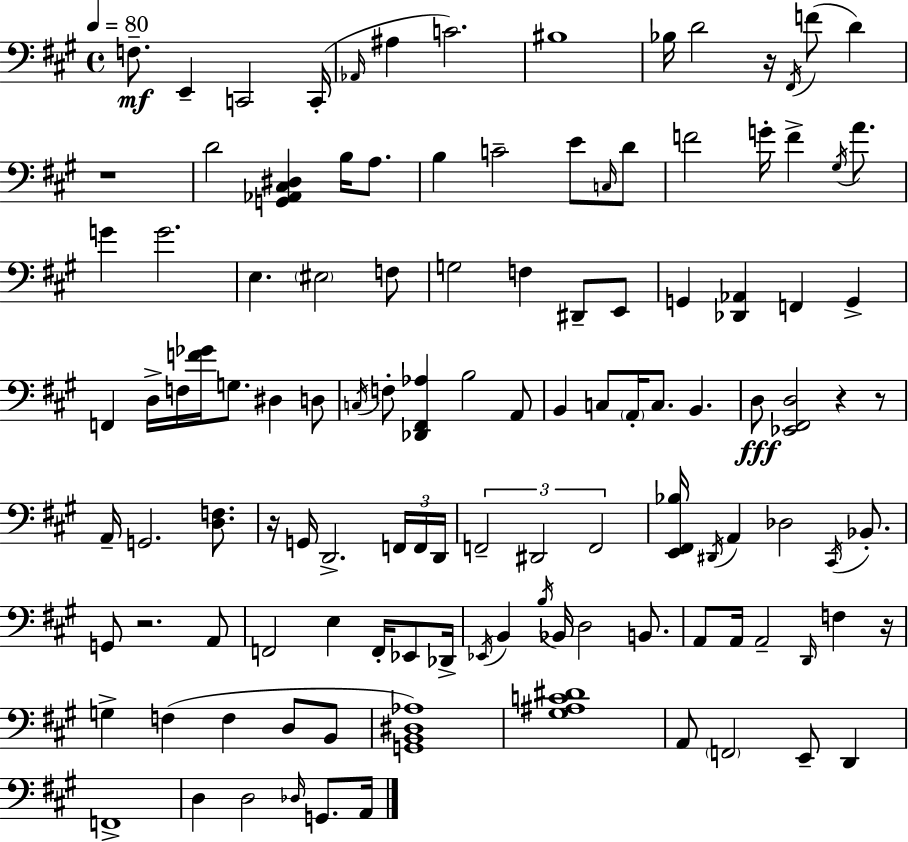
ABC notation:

X:1
T:
M:C
L:1/8
Q:1/4=80
K:A clef=bass
!mf!!tenuto!=F,3/2 !tenuto!E,,2 =C,,4 (.=C,,/2 | {_A,,/2} ^A,2 =C6) | ^B,8 | _B,/2 D4 z/2 {/F,,/2} (=F D2) |
z8 | D4 [=G,,_A,,C,^D,]2 B,/2 =A,3/2 | B,2 !tenuto!=C4 E {=C,/2} D | =F4 .=G/2 !accent!=F2 {/^G,/2} A3/2 |
=G2 =G6 | E,3 ^E,4 =F, | =G,4 =F,2 !tenuto!^D,, E,, | =G,,2 [_D,,_A,,]2 =F,,2 !accent!=G,,2 |
=F,,2 !accent!D,/2 =F,/2 [=F_G]/2 =G,3/2 ^D,2 =D, | {/=C,/2} .=F, [_D,,^F,,_A,]2 B,4 =A,, | B,,2 =C, .A,,/2 =C,3/2 B,,3 | !fff!D, [_E,,F,,D,]4 z2 z |
!tenuto!A,,/2 =G,,6 [D,=F,]3/2 | z/2 =G,,/2 !accent!D,,6 (3=F,,/2 =F,,/2 D,,/2 | (3!tenuto!=F,,4 ^D,,4 =F,,4 | [E,,F,,_B,]/2 {/^D,,/2} A,,2 _D,4 {/C,,/2} ._B,,3/2 |
=G,, z6 A,, | =F,,4 E,2 .=F,,/2 _E,, !accent!_D,,/2 | {/_E,,/2} B,,2 {/B,/2} _B,,/2 D,4 =B,,3/2 | A,, A,,/2 !tenuto!A,,4 {D,,/2} =F,2 z/2 |
!accent!=G,2 (=F,2 =F,2 D, B,, | [=G,,B,,^D,_A,]8) | [G,^A,=C^D]8 | A,, =F,,4 !tenuto!E,, D,,2 |
!accent!=F,,8 | D,2 D,4 {_D,/2} =G,,3/2 A,,/2 |]